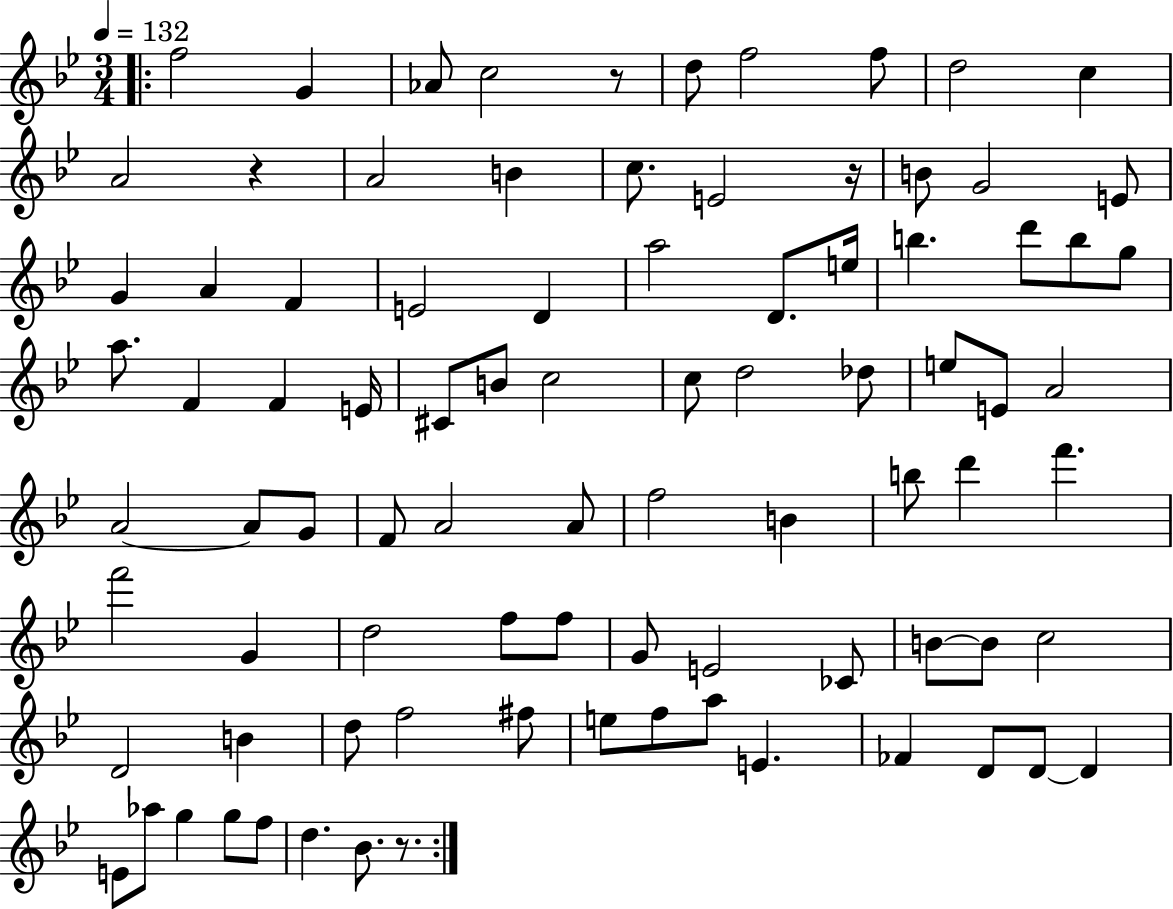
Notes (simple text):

F5/h G4/q Ab4/e C5/h R/e D5/e F5/h F5/e D5/h C5/q A4/h R/q A4/h B4/q C5/e. E4/h R/s B4/e G4/h E4/e G4/q A4/q F4/q E4/h D4/q A5/h D4/e. E5/s B5/q. D6/e B5/e G5/e A5/e. F4/q F4/q E4/s C#4/e B4/e C5/h C5/e D5/h Db5/e E5/e E4/e A4/h A4/h A4/e G4/e F4/e A4/h A4/e F5/h B4/q B5/e D6/q F6/q. F6/h G4/q D5/h F5/e F5/e G4/e E4/h Cb4/e B4/e B4/e C5/h D4/h B4/q D5/e F5/h F#5/e E5/e F5/e A5/e E4/q. Fb4/q D4/e D4/e D4/q E4/e Ab5/e G5/q G5/e F5/e D5/q. Bb4/e. R/e.